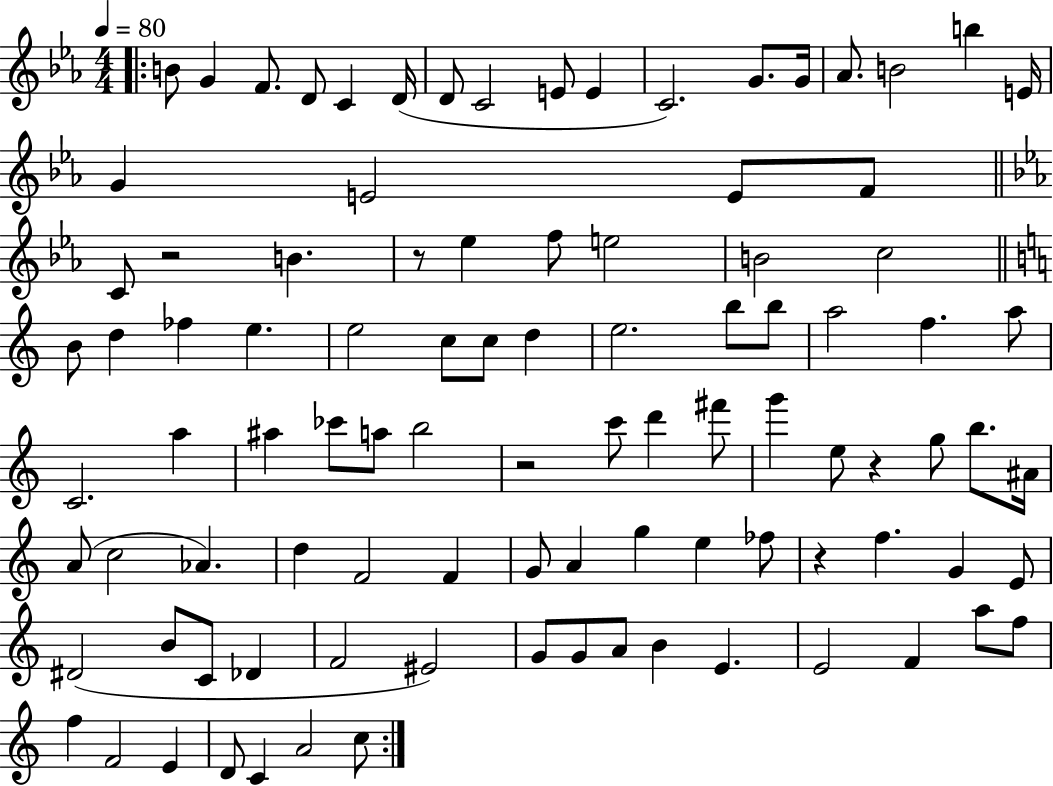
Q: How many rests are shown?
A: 5